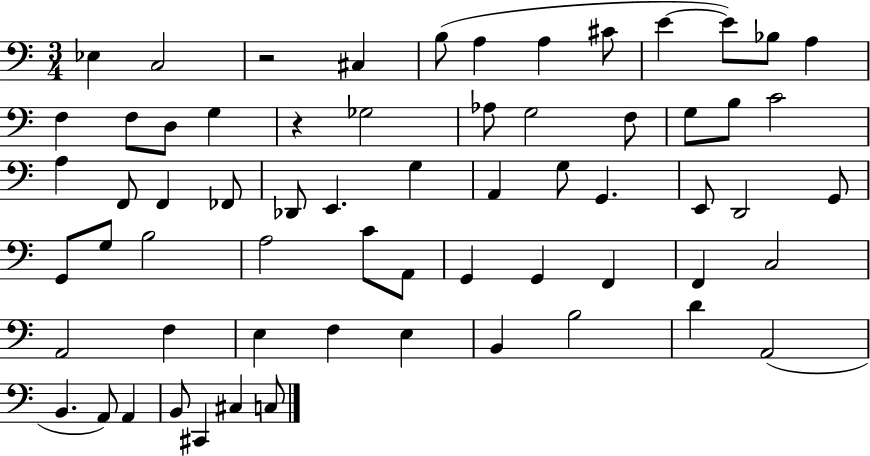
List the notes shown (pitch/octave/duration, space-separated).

Eb3/q C3/h R/h C#3/q B3/e A3/q A3/q C#4/e E4/q E4/e Bb3/e A3/q F3/q F3/e D3/e G3/q R/q Gb3/h Ab3/e G3/h F3/e G3/e B3/e C4/h A3/q F2/e F2/q Fb2/e Db2/e E2/q. G3/q A2/q G3/e G2/q. E2/e D2/h G2/e G2/e G3/e B3/h A3/h C4/e A2/e G2/q G2/q F2/q F2/q C3/h A2/h F3/q E3/q F3/q E3/q B2/q B3/h D4/q A2/h B2/q. A2/e A2/q B2/e C#2/q C#3/q C3/e